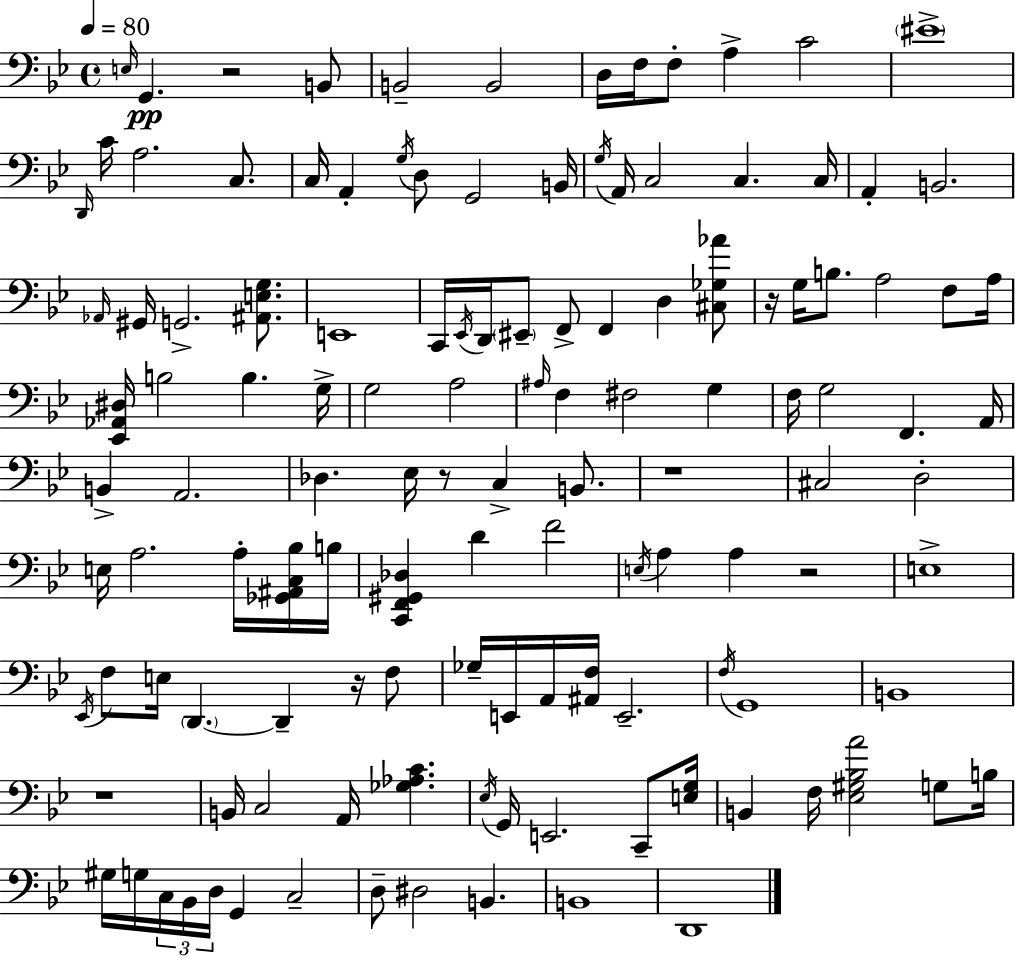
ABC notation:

X:1
T:
M:C
L:1/8
Q:1/4=80
K:Bb clef=bass
{=E,/2} !pp!G,,3 z4 =B,, | !tenuto!=B,,4 =B,,4 | D,/2 F,/2 .F, !accent!A,2 C4 | !accent!^E8 |
{D,,/2} C/2 A,6 C,3/2 | C,/2 .A,,2 {/G,/2} D, G,,4 =B,,/2 | {/G,/2} A,,/2 C,4 C,3 C,/2 | .A,,2 =B,,6 |
{_A,,/2} ^G,,/2 !accent!=G,,6 [^A,,=E,=G,]3/2 | =E,,8 | C,,/2 {/E,,/2} D,,/2 !tenuto!^E,, !accent!F,, F,,2 D,2 [^C,_G,_A] | z/2 G,/2 =B,3/2 A,4 F, A,/2 |
[E,,_A,,^D,]/2 =B,4 =B,3 !accent!G,/2 | G,4 A,4 | {^A,/2} F,2 ^F,4 G,2 | F,/2 G,4 F,,3 A,,/2 |
!accent!=B,,2 A,,6 | _D,3 E,/2 z !accent!C,2 =B,,3/2 | z8 | ^C,4 .D,4 |
=E,/2 A,6 .A,/2 [_G,,^A,,C,B,]/2 =B,/2 | [C,,F,,^G,,_D,]2 =D2 F4 | {/=E,/2} A,2 A,2 z4 | !accent!=E,8 |
{/E,,/2} F, =E,/2 D,,3- !tenuto!D,,2 z/2 F, | !tenuto!_G,/2 =E,,/2 A,,/2 [^A,,F,]/2 !tenuto!=E,,6 | {/F,/2} G,,8 | =B,,8 |
z8 | =B,,/2 C,4 A,,/2 [_G,_A,C]3 | {/E,/2} G,,/2 =E,,6 !tenuto!C,, [=E,G,]/2 | =B,,2 F,/2 [E,^G,_B,A]4 =G, =B,/2 |
^G,/2 =G,/2 (3C,/2 B,,/2 D,/2 =G,,2 !tenuto!C,4 | !tenuto!D, ^D,4 =B,,3 | =B,,8 | D,,8 |]